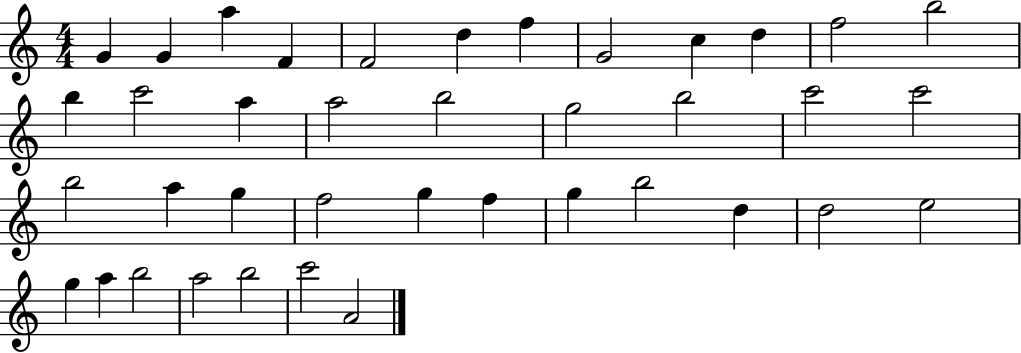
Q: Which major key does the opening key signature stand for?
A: C major